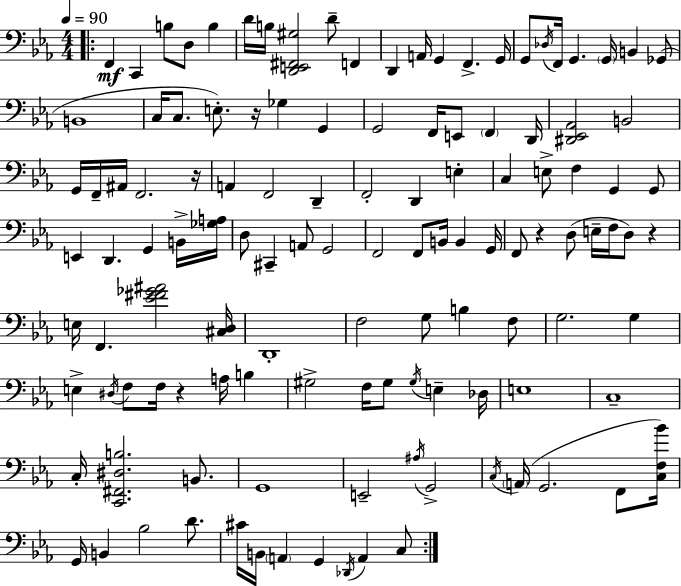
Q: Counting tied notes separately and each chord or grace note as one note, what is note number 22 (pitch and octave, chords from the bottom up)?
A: Gb2